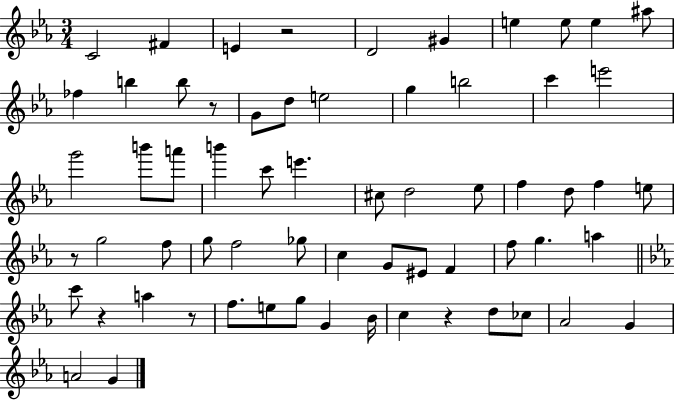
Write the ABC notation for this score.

X:1
T:
M:3/4
L:1/8
K:Eb
C4 ^F2 | =E2 z4 | D4 ^G2 | =e2 =e =e2 ^a |
_f2 =b2 =b z | G d =e4 | g2 =b4 | c'2 =e'4 |
g'4 =b' =a' | =b'2 c' =e'3 | ^c d4 e | f2 d f2 =e |
z g4 f | g f4 _g | c2 G ^E F2 | f g3 =a2 ||
K:Eb
c' z2 =a2 z | f3/2 =e g G2 B/2 | c2 z2 d _c | A4 G2 |
=A4 G2 |]